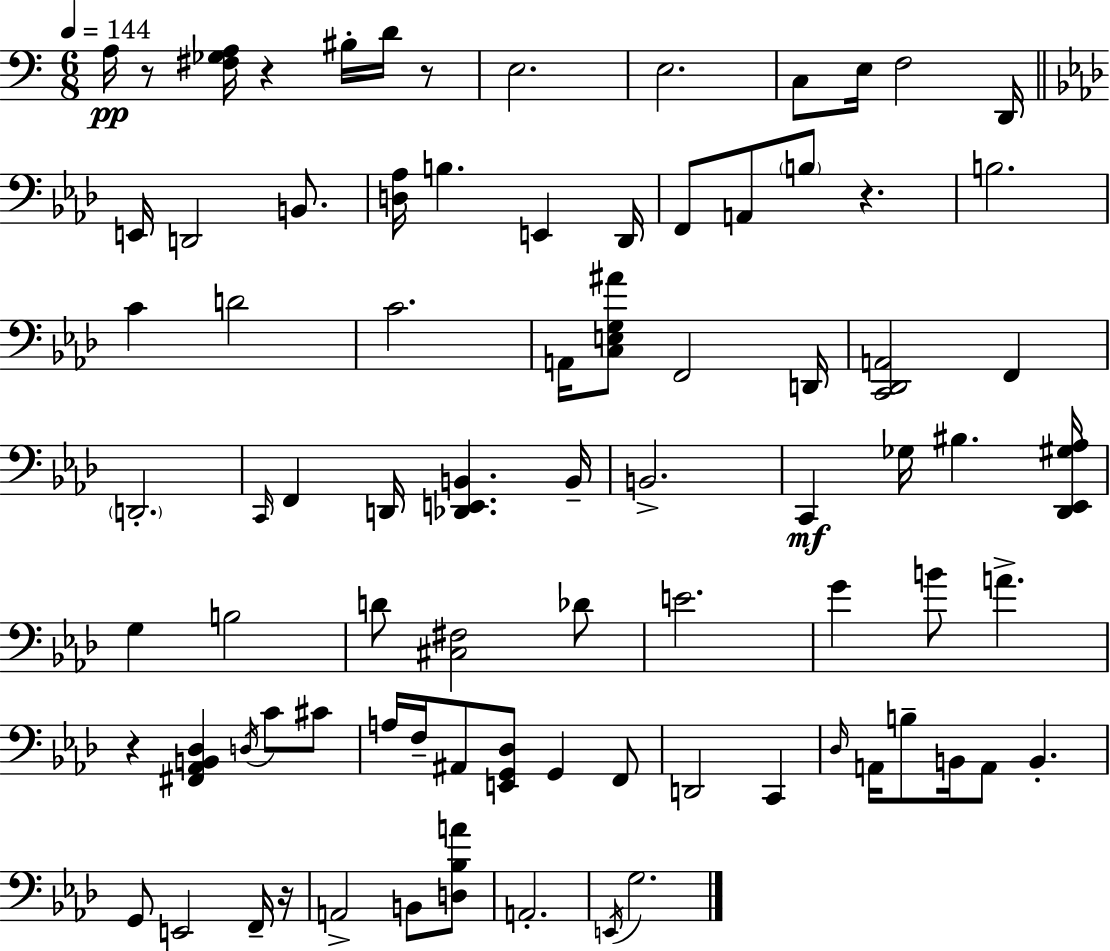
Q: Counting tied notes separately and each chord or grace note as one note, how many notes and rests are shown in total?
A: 83